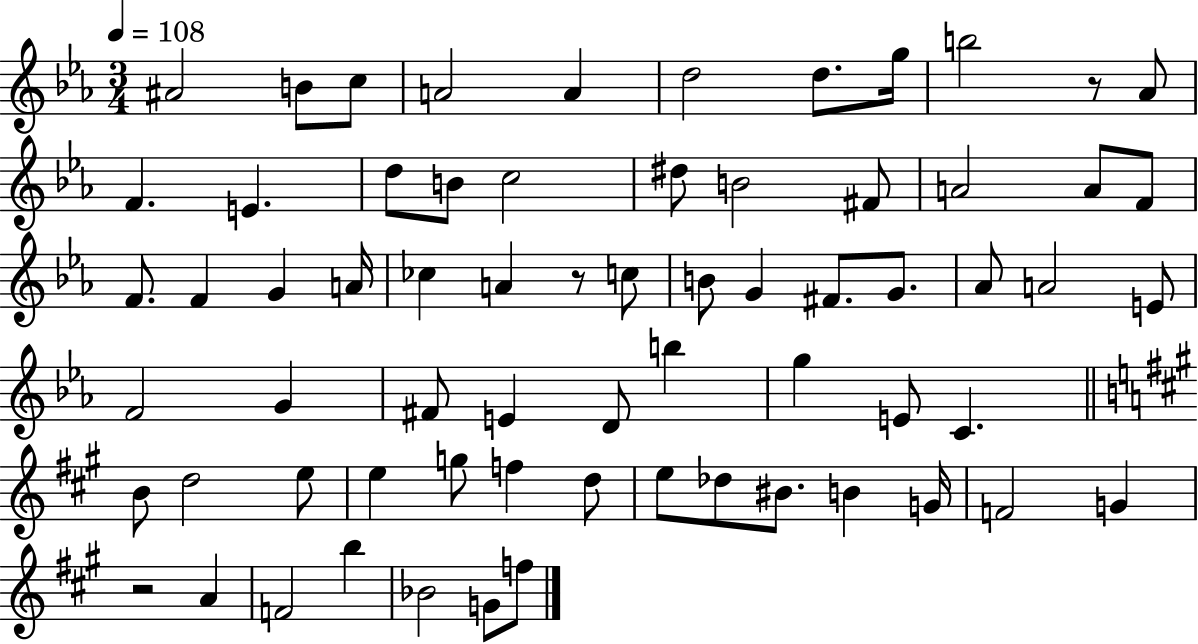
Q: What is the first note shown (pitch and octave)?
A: A#4